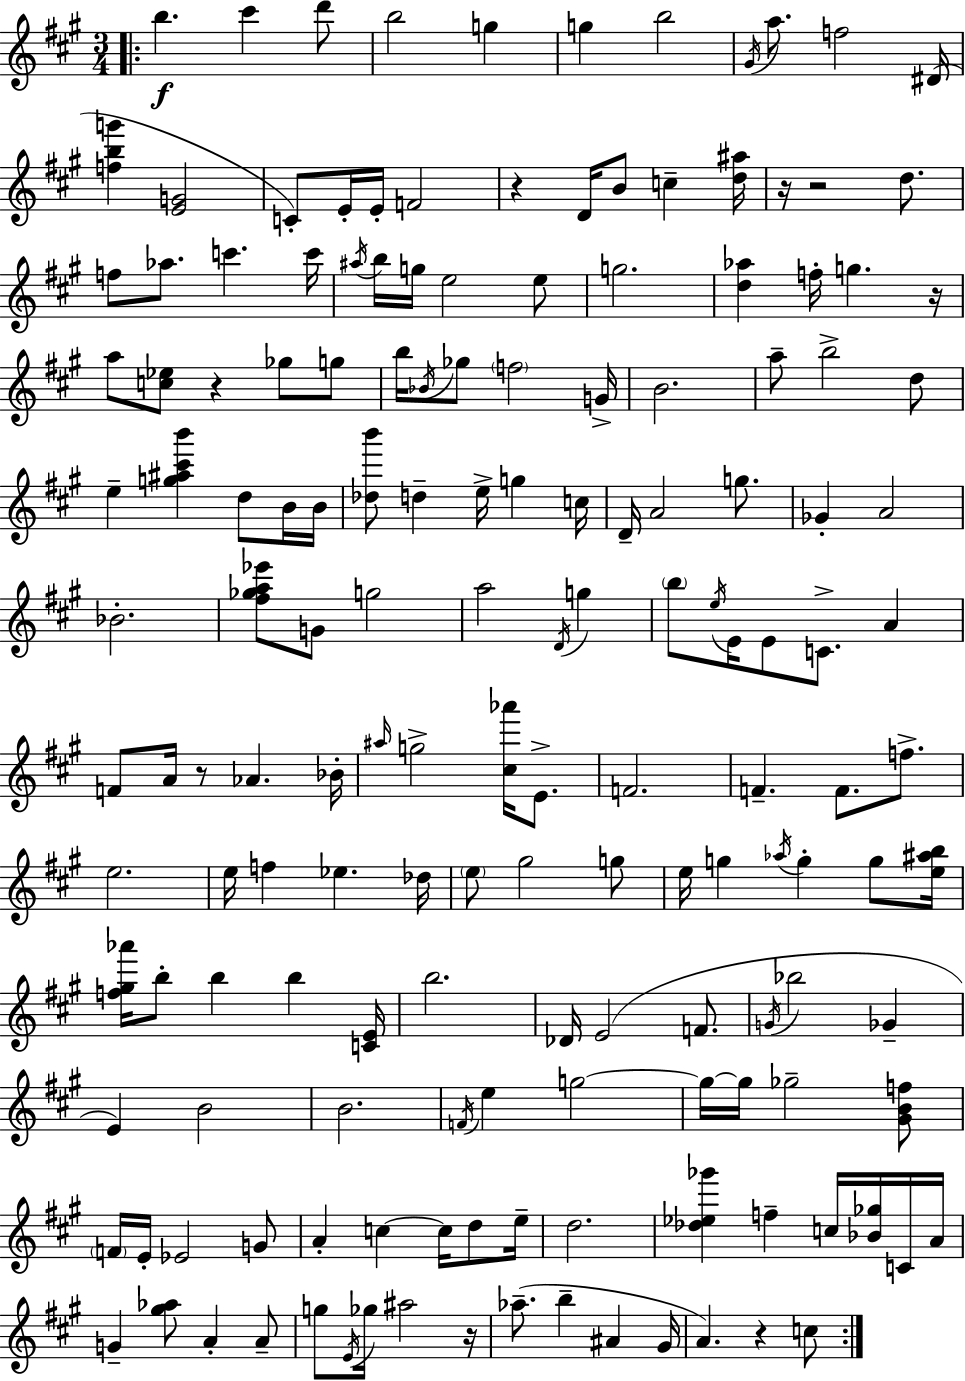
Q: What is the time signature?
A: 3/4